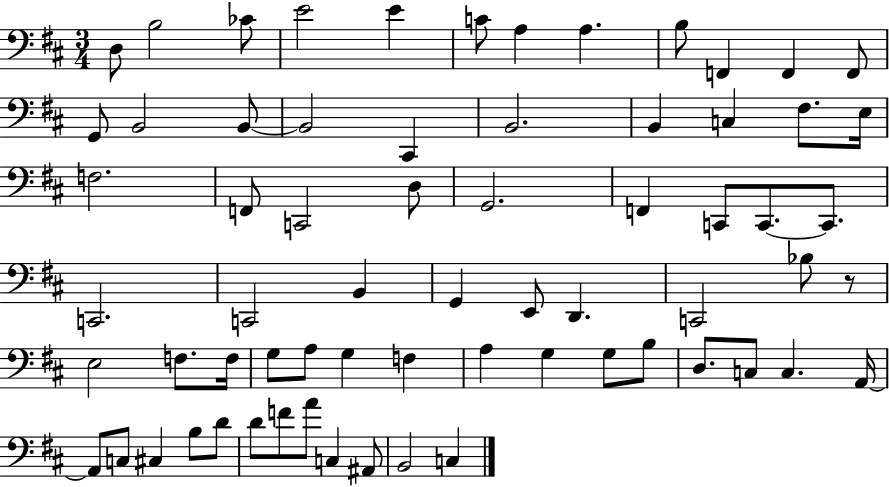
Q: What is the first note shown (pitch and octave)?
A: D3